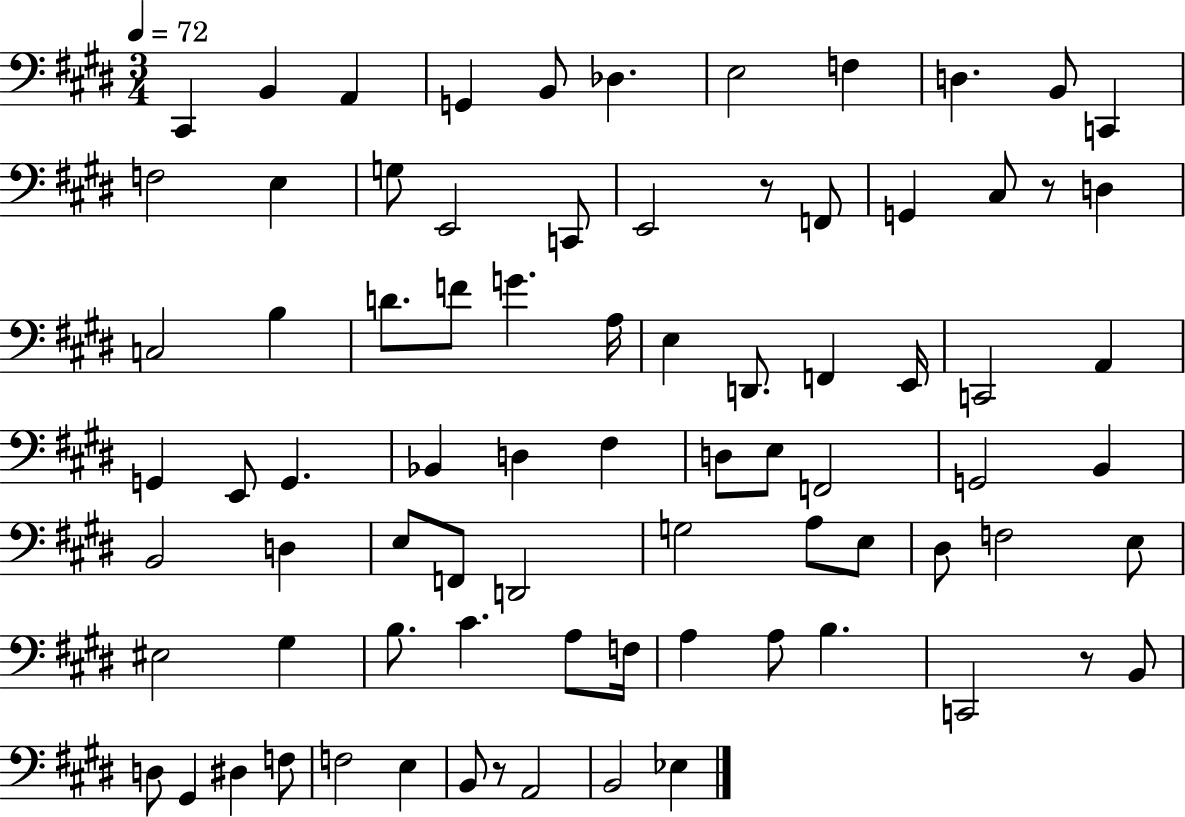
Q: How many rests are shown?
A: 4